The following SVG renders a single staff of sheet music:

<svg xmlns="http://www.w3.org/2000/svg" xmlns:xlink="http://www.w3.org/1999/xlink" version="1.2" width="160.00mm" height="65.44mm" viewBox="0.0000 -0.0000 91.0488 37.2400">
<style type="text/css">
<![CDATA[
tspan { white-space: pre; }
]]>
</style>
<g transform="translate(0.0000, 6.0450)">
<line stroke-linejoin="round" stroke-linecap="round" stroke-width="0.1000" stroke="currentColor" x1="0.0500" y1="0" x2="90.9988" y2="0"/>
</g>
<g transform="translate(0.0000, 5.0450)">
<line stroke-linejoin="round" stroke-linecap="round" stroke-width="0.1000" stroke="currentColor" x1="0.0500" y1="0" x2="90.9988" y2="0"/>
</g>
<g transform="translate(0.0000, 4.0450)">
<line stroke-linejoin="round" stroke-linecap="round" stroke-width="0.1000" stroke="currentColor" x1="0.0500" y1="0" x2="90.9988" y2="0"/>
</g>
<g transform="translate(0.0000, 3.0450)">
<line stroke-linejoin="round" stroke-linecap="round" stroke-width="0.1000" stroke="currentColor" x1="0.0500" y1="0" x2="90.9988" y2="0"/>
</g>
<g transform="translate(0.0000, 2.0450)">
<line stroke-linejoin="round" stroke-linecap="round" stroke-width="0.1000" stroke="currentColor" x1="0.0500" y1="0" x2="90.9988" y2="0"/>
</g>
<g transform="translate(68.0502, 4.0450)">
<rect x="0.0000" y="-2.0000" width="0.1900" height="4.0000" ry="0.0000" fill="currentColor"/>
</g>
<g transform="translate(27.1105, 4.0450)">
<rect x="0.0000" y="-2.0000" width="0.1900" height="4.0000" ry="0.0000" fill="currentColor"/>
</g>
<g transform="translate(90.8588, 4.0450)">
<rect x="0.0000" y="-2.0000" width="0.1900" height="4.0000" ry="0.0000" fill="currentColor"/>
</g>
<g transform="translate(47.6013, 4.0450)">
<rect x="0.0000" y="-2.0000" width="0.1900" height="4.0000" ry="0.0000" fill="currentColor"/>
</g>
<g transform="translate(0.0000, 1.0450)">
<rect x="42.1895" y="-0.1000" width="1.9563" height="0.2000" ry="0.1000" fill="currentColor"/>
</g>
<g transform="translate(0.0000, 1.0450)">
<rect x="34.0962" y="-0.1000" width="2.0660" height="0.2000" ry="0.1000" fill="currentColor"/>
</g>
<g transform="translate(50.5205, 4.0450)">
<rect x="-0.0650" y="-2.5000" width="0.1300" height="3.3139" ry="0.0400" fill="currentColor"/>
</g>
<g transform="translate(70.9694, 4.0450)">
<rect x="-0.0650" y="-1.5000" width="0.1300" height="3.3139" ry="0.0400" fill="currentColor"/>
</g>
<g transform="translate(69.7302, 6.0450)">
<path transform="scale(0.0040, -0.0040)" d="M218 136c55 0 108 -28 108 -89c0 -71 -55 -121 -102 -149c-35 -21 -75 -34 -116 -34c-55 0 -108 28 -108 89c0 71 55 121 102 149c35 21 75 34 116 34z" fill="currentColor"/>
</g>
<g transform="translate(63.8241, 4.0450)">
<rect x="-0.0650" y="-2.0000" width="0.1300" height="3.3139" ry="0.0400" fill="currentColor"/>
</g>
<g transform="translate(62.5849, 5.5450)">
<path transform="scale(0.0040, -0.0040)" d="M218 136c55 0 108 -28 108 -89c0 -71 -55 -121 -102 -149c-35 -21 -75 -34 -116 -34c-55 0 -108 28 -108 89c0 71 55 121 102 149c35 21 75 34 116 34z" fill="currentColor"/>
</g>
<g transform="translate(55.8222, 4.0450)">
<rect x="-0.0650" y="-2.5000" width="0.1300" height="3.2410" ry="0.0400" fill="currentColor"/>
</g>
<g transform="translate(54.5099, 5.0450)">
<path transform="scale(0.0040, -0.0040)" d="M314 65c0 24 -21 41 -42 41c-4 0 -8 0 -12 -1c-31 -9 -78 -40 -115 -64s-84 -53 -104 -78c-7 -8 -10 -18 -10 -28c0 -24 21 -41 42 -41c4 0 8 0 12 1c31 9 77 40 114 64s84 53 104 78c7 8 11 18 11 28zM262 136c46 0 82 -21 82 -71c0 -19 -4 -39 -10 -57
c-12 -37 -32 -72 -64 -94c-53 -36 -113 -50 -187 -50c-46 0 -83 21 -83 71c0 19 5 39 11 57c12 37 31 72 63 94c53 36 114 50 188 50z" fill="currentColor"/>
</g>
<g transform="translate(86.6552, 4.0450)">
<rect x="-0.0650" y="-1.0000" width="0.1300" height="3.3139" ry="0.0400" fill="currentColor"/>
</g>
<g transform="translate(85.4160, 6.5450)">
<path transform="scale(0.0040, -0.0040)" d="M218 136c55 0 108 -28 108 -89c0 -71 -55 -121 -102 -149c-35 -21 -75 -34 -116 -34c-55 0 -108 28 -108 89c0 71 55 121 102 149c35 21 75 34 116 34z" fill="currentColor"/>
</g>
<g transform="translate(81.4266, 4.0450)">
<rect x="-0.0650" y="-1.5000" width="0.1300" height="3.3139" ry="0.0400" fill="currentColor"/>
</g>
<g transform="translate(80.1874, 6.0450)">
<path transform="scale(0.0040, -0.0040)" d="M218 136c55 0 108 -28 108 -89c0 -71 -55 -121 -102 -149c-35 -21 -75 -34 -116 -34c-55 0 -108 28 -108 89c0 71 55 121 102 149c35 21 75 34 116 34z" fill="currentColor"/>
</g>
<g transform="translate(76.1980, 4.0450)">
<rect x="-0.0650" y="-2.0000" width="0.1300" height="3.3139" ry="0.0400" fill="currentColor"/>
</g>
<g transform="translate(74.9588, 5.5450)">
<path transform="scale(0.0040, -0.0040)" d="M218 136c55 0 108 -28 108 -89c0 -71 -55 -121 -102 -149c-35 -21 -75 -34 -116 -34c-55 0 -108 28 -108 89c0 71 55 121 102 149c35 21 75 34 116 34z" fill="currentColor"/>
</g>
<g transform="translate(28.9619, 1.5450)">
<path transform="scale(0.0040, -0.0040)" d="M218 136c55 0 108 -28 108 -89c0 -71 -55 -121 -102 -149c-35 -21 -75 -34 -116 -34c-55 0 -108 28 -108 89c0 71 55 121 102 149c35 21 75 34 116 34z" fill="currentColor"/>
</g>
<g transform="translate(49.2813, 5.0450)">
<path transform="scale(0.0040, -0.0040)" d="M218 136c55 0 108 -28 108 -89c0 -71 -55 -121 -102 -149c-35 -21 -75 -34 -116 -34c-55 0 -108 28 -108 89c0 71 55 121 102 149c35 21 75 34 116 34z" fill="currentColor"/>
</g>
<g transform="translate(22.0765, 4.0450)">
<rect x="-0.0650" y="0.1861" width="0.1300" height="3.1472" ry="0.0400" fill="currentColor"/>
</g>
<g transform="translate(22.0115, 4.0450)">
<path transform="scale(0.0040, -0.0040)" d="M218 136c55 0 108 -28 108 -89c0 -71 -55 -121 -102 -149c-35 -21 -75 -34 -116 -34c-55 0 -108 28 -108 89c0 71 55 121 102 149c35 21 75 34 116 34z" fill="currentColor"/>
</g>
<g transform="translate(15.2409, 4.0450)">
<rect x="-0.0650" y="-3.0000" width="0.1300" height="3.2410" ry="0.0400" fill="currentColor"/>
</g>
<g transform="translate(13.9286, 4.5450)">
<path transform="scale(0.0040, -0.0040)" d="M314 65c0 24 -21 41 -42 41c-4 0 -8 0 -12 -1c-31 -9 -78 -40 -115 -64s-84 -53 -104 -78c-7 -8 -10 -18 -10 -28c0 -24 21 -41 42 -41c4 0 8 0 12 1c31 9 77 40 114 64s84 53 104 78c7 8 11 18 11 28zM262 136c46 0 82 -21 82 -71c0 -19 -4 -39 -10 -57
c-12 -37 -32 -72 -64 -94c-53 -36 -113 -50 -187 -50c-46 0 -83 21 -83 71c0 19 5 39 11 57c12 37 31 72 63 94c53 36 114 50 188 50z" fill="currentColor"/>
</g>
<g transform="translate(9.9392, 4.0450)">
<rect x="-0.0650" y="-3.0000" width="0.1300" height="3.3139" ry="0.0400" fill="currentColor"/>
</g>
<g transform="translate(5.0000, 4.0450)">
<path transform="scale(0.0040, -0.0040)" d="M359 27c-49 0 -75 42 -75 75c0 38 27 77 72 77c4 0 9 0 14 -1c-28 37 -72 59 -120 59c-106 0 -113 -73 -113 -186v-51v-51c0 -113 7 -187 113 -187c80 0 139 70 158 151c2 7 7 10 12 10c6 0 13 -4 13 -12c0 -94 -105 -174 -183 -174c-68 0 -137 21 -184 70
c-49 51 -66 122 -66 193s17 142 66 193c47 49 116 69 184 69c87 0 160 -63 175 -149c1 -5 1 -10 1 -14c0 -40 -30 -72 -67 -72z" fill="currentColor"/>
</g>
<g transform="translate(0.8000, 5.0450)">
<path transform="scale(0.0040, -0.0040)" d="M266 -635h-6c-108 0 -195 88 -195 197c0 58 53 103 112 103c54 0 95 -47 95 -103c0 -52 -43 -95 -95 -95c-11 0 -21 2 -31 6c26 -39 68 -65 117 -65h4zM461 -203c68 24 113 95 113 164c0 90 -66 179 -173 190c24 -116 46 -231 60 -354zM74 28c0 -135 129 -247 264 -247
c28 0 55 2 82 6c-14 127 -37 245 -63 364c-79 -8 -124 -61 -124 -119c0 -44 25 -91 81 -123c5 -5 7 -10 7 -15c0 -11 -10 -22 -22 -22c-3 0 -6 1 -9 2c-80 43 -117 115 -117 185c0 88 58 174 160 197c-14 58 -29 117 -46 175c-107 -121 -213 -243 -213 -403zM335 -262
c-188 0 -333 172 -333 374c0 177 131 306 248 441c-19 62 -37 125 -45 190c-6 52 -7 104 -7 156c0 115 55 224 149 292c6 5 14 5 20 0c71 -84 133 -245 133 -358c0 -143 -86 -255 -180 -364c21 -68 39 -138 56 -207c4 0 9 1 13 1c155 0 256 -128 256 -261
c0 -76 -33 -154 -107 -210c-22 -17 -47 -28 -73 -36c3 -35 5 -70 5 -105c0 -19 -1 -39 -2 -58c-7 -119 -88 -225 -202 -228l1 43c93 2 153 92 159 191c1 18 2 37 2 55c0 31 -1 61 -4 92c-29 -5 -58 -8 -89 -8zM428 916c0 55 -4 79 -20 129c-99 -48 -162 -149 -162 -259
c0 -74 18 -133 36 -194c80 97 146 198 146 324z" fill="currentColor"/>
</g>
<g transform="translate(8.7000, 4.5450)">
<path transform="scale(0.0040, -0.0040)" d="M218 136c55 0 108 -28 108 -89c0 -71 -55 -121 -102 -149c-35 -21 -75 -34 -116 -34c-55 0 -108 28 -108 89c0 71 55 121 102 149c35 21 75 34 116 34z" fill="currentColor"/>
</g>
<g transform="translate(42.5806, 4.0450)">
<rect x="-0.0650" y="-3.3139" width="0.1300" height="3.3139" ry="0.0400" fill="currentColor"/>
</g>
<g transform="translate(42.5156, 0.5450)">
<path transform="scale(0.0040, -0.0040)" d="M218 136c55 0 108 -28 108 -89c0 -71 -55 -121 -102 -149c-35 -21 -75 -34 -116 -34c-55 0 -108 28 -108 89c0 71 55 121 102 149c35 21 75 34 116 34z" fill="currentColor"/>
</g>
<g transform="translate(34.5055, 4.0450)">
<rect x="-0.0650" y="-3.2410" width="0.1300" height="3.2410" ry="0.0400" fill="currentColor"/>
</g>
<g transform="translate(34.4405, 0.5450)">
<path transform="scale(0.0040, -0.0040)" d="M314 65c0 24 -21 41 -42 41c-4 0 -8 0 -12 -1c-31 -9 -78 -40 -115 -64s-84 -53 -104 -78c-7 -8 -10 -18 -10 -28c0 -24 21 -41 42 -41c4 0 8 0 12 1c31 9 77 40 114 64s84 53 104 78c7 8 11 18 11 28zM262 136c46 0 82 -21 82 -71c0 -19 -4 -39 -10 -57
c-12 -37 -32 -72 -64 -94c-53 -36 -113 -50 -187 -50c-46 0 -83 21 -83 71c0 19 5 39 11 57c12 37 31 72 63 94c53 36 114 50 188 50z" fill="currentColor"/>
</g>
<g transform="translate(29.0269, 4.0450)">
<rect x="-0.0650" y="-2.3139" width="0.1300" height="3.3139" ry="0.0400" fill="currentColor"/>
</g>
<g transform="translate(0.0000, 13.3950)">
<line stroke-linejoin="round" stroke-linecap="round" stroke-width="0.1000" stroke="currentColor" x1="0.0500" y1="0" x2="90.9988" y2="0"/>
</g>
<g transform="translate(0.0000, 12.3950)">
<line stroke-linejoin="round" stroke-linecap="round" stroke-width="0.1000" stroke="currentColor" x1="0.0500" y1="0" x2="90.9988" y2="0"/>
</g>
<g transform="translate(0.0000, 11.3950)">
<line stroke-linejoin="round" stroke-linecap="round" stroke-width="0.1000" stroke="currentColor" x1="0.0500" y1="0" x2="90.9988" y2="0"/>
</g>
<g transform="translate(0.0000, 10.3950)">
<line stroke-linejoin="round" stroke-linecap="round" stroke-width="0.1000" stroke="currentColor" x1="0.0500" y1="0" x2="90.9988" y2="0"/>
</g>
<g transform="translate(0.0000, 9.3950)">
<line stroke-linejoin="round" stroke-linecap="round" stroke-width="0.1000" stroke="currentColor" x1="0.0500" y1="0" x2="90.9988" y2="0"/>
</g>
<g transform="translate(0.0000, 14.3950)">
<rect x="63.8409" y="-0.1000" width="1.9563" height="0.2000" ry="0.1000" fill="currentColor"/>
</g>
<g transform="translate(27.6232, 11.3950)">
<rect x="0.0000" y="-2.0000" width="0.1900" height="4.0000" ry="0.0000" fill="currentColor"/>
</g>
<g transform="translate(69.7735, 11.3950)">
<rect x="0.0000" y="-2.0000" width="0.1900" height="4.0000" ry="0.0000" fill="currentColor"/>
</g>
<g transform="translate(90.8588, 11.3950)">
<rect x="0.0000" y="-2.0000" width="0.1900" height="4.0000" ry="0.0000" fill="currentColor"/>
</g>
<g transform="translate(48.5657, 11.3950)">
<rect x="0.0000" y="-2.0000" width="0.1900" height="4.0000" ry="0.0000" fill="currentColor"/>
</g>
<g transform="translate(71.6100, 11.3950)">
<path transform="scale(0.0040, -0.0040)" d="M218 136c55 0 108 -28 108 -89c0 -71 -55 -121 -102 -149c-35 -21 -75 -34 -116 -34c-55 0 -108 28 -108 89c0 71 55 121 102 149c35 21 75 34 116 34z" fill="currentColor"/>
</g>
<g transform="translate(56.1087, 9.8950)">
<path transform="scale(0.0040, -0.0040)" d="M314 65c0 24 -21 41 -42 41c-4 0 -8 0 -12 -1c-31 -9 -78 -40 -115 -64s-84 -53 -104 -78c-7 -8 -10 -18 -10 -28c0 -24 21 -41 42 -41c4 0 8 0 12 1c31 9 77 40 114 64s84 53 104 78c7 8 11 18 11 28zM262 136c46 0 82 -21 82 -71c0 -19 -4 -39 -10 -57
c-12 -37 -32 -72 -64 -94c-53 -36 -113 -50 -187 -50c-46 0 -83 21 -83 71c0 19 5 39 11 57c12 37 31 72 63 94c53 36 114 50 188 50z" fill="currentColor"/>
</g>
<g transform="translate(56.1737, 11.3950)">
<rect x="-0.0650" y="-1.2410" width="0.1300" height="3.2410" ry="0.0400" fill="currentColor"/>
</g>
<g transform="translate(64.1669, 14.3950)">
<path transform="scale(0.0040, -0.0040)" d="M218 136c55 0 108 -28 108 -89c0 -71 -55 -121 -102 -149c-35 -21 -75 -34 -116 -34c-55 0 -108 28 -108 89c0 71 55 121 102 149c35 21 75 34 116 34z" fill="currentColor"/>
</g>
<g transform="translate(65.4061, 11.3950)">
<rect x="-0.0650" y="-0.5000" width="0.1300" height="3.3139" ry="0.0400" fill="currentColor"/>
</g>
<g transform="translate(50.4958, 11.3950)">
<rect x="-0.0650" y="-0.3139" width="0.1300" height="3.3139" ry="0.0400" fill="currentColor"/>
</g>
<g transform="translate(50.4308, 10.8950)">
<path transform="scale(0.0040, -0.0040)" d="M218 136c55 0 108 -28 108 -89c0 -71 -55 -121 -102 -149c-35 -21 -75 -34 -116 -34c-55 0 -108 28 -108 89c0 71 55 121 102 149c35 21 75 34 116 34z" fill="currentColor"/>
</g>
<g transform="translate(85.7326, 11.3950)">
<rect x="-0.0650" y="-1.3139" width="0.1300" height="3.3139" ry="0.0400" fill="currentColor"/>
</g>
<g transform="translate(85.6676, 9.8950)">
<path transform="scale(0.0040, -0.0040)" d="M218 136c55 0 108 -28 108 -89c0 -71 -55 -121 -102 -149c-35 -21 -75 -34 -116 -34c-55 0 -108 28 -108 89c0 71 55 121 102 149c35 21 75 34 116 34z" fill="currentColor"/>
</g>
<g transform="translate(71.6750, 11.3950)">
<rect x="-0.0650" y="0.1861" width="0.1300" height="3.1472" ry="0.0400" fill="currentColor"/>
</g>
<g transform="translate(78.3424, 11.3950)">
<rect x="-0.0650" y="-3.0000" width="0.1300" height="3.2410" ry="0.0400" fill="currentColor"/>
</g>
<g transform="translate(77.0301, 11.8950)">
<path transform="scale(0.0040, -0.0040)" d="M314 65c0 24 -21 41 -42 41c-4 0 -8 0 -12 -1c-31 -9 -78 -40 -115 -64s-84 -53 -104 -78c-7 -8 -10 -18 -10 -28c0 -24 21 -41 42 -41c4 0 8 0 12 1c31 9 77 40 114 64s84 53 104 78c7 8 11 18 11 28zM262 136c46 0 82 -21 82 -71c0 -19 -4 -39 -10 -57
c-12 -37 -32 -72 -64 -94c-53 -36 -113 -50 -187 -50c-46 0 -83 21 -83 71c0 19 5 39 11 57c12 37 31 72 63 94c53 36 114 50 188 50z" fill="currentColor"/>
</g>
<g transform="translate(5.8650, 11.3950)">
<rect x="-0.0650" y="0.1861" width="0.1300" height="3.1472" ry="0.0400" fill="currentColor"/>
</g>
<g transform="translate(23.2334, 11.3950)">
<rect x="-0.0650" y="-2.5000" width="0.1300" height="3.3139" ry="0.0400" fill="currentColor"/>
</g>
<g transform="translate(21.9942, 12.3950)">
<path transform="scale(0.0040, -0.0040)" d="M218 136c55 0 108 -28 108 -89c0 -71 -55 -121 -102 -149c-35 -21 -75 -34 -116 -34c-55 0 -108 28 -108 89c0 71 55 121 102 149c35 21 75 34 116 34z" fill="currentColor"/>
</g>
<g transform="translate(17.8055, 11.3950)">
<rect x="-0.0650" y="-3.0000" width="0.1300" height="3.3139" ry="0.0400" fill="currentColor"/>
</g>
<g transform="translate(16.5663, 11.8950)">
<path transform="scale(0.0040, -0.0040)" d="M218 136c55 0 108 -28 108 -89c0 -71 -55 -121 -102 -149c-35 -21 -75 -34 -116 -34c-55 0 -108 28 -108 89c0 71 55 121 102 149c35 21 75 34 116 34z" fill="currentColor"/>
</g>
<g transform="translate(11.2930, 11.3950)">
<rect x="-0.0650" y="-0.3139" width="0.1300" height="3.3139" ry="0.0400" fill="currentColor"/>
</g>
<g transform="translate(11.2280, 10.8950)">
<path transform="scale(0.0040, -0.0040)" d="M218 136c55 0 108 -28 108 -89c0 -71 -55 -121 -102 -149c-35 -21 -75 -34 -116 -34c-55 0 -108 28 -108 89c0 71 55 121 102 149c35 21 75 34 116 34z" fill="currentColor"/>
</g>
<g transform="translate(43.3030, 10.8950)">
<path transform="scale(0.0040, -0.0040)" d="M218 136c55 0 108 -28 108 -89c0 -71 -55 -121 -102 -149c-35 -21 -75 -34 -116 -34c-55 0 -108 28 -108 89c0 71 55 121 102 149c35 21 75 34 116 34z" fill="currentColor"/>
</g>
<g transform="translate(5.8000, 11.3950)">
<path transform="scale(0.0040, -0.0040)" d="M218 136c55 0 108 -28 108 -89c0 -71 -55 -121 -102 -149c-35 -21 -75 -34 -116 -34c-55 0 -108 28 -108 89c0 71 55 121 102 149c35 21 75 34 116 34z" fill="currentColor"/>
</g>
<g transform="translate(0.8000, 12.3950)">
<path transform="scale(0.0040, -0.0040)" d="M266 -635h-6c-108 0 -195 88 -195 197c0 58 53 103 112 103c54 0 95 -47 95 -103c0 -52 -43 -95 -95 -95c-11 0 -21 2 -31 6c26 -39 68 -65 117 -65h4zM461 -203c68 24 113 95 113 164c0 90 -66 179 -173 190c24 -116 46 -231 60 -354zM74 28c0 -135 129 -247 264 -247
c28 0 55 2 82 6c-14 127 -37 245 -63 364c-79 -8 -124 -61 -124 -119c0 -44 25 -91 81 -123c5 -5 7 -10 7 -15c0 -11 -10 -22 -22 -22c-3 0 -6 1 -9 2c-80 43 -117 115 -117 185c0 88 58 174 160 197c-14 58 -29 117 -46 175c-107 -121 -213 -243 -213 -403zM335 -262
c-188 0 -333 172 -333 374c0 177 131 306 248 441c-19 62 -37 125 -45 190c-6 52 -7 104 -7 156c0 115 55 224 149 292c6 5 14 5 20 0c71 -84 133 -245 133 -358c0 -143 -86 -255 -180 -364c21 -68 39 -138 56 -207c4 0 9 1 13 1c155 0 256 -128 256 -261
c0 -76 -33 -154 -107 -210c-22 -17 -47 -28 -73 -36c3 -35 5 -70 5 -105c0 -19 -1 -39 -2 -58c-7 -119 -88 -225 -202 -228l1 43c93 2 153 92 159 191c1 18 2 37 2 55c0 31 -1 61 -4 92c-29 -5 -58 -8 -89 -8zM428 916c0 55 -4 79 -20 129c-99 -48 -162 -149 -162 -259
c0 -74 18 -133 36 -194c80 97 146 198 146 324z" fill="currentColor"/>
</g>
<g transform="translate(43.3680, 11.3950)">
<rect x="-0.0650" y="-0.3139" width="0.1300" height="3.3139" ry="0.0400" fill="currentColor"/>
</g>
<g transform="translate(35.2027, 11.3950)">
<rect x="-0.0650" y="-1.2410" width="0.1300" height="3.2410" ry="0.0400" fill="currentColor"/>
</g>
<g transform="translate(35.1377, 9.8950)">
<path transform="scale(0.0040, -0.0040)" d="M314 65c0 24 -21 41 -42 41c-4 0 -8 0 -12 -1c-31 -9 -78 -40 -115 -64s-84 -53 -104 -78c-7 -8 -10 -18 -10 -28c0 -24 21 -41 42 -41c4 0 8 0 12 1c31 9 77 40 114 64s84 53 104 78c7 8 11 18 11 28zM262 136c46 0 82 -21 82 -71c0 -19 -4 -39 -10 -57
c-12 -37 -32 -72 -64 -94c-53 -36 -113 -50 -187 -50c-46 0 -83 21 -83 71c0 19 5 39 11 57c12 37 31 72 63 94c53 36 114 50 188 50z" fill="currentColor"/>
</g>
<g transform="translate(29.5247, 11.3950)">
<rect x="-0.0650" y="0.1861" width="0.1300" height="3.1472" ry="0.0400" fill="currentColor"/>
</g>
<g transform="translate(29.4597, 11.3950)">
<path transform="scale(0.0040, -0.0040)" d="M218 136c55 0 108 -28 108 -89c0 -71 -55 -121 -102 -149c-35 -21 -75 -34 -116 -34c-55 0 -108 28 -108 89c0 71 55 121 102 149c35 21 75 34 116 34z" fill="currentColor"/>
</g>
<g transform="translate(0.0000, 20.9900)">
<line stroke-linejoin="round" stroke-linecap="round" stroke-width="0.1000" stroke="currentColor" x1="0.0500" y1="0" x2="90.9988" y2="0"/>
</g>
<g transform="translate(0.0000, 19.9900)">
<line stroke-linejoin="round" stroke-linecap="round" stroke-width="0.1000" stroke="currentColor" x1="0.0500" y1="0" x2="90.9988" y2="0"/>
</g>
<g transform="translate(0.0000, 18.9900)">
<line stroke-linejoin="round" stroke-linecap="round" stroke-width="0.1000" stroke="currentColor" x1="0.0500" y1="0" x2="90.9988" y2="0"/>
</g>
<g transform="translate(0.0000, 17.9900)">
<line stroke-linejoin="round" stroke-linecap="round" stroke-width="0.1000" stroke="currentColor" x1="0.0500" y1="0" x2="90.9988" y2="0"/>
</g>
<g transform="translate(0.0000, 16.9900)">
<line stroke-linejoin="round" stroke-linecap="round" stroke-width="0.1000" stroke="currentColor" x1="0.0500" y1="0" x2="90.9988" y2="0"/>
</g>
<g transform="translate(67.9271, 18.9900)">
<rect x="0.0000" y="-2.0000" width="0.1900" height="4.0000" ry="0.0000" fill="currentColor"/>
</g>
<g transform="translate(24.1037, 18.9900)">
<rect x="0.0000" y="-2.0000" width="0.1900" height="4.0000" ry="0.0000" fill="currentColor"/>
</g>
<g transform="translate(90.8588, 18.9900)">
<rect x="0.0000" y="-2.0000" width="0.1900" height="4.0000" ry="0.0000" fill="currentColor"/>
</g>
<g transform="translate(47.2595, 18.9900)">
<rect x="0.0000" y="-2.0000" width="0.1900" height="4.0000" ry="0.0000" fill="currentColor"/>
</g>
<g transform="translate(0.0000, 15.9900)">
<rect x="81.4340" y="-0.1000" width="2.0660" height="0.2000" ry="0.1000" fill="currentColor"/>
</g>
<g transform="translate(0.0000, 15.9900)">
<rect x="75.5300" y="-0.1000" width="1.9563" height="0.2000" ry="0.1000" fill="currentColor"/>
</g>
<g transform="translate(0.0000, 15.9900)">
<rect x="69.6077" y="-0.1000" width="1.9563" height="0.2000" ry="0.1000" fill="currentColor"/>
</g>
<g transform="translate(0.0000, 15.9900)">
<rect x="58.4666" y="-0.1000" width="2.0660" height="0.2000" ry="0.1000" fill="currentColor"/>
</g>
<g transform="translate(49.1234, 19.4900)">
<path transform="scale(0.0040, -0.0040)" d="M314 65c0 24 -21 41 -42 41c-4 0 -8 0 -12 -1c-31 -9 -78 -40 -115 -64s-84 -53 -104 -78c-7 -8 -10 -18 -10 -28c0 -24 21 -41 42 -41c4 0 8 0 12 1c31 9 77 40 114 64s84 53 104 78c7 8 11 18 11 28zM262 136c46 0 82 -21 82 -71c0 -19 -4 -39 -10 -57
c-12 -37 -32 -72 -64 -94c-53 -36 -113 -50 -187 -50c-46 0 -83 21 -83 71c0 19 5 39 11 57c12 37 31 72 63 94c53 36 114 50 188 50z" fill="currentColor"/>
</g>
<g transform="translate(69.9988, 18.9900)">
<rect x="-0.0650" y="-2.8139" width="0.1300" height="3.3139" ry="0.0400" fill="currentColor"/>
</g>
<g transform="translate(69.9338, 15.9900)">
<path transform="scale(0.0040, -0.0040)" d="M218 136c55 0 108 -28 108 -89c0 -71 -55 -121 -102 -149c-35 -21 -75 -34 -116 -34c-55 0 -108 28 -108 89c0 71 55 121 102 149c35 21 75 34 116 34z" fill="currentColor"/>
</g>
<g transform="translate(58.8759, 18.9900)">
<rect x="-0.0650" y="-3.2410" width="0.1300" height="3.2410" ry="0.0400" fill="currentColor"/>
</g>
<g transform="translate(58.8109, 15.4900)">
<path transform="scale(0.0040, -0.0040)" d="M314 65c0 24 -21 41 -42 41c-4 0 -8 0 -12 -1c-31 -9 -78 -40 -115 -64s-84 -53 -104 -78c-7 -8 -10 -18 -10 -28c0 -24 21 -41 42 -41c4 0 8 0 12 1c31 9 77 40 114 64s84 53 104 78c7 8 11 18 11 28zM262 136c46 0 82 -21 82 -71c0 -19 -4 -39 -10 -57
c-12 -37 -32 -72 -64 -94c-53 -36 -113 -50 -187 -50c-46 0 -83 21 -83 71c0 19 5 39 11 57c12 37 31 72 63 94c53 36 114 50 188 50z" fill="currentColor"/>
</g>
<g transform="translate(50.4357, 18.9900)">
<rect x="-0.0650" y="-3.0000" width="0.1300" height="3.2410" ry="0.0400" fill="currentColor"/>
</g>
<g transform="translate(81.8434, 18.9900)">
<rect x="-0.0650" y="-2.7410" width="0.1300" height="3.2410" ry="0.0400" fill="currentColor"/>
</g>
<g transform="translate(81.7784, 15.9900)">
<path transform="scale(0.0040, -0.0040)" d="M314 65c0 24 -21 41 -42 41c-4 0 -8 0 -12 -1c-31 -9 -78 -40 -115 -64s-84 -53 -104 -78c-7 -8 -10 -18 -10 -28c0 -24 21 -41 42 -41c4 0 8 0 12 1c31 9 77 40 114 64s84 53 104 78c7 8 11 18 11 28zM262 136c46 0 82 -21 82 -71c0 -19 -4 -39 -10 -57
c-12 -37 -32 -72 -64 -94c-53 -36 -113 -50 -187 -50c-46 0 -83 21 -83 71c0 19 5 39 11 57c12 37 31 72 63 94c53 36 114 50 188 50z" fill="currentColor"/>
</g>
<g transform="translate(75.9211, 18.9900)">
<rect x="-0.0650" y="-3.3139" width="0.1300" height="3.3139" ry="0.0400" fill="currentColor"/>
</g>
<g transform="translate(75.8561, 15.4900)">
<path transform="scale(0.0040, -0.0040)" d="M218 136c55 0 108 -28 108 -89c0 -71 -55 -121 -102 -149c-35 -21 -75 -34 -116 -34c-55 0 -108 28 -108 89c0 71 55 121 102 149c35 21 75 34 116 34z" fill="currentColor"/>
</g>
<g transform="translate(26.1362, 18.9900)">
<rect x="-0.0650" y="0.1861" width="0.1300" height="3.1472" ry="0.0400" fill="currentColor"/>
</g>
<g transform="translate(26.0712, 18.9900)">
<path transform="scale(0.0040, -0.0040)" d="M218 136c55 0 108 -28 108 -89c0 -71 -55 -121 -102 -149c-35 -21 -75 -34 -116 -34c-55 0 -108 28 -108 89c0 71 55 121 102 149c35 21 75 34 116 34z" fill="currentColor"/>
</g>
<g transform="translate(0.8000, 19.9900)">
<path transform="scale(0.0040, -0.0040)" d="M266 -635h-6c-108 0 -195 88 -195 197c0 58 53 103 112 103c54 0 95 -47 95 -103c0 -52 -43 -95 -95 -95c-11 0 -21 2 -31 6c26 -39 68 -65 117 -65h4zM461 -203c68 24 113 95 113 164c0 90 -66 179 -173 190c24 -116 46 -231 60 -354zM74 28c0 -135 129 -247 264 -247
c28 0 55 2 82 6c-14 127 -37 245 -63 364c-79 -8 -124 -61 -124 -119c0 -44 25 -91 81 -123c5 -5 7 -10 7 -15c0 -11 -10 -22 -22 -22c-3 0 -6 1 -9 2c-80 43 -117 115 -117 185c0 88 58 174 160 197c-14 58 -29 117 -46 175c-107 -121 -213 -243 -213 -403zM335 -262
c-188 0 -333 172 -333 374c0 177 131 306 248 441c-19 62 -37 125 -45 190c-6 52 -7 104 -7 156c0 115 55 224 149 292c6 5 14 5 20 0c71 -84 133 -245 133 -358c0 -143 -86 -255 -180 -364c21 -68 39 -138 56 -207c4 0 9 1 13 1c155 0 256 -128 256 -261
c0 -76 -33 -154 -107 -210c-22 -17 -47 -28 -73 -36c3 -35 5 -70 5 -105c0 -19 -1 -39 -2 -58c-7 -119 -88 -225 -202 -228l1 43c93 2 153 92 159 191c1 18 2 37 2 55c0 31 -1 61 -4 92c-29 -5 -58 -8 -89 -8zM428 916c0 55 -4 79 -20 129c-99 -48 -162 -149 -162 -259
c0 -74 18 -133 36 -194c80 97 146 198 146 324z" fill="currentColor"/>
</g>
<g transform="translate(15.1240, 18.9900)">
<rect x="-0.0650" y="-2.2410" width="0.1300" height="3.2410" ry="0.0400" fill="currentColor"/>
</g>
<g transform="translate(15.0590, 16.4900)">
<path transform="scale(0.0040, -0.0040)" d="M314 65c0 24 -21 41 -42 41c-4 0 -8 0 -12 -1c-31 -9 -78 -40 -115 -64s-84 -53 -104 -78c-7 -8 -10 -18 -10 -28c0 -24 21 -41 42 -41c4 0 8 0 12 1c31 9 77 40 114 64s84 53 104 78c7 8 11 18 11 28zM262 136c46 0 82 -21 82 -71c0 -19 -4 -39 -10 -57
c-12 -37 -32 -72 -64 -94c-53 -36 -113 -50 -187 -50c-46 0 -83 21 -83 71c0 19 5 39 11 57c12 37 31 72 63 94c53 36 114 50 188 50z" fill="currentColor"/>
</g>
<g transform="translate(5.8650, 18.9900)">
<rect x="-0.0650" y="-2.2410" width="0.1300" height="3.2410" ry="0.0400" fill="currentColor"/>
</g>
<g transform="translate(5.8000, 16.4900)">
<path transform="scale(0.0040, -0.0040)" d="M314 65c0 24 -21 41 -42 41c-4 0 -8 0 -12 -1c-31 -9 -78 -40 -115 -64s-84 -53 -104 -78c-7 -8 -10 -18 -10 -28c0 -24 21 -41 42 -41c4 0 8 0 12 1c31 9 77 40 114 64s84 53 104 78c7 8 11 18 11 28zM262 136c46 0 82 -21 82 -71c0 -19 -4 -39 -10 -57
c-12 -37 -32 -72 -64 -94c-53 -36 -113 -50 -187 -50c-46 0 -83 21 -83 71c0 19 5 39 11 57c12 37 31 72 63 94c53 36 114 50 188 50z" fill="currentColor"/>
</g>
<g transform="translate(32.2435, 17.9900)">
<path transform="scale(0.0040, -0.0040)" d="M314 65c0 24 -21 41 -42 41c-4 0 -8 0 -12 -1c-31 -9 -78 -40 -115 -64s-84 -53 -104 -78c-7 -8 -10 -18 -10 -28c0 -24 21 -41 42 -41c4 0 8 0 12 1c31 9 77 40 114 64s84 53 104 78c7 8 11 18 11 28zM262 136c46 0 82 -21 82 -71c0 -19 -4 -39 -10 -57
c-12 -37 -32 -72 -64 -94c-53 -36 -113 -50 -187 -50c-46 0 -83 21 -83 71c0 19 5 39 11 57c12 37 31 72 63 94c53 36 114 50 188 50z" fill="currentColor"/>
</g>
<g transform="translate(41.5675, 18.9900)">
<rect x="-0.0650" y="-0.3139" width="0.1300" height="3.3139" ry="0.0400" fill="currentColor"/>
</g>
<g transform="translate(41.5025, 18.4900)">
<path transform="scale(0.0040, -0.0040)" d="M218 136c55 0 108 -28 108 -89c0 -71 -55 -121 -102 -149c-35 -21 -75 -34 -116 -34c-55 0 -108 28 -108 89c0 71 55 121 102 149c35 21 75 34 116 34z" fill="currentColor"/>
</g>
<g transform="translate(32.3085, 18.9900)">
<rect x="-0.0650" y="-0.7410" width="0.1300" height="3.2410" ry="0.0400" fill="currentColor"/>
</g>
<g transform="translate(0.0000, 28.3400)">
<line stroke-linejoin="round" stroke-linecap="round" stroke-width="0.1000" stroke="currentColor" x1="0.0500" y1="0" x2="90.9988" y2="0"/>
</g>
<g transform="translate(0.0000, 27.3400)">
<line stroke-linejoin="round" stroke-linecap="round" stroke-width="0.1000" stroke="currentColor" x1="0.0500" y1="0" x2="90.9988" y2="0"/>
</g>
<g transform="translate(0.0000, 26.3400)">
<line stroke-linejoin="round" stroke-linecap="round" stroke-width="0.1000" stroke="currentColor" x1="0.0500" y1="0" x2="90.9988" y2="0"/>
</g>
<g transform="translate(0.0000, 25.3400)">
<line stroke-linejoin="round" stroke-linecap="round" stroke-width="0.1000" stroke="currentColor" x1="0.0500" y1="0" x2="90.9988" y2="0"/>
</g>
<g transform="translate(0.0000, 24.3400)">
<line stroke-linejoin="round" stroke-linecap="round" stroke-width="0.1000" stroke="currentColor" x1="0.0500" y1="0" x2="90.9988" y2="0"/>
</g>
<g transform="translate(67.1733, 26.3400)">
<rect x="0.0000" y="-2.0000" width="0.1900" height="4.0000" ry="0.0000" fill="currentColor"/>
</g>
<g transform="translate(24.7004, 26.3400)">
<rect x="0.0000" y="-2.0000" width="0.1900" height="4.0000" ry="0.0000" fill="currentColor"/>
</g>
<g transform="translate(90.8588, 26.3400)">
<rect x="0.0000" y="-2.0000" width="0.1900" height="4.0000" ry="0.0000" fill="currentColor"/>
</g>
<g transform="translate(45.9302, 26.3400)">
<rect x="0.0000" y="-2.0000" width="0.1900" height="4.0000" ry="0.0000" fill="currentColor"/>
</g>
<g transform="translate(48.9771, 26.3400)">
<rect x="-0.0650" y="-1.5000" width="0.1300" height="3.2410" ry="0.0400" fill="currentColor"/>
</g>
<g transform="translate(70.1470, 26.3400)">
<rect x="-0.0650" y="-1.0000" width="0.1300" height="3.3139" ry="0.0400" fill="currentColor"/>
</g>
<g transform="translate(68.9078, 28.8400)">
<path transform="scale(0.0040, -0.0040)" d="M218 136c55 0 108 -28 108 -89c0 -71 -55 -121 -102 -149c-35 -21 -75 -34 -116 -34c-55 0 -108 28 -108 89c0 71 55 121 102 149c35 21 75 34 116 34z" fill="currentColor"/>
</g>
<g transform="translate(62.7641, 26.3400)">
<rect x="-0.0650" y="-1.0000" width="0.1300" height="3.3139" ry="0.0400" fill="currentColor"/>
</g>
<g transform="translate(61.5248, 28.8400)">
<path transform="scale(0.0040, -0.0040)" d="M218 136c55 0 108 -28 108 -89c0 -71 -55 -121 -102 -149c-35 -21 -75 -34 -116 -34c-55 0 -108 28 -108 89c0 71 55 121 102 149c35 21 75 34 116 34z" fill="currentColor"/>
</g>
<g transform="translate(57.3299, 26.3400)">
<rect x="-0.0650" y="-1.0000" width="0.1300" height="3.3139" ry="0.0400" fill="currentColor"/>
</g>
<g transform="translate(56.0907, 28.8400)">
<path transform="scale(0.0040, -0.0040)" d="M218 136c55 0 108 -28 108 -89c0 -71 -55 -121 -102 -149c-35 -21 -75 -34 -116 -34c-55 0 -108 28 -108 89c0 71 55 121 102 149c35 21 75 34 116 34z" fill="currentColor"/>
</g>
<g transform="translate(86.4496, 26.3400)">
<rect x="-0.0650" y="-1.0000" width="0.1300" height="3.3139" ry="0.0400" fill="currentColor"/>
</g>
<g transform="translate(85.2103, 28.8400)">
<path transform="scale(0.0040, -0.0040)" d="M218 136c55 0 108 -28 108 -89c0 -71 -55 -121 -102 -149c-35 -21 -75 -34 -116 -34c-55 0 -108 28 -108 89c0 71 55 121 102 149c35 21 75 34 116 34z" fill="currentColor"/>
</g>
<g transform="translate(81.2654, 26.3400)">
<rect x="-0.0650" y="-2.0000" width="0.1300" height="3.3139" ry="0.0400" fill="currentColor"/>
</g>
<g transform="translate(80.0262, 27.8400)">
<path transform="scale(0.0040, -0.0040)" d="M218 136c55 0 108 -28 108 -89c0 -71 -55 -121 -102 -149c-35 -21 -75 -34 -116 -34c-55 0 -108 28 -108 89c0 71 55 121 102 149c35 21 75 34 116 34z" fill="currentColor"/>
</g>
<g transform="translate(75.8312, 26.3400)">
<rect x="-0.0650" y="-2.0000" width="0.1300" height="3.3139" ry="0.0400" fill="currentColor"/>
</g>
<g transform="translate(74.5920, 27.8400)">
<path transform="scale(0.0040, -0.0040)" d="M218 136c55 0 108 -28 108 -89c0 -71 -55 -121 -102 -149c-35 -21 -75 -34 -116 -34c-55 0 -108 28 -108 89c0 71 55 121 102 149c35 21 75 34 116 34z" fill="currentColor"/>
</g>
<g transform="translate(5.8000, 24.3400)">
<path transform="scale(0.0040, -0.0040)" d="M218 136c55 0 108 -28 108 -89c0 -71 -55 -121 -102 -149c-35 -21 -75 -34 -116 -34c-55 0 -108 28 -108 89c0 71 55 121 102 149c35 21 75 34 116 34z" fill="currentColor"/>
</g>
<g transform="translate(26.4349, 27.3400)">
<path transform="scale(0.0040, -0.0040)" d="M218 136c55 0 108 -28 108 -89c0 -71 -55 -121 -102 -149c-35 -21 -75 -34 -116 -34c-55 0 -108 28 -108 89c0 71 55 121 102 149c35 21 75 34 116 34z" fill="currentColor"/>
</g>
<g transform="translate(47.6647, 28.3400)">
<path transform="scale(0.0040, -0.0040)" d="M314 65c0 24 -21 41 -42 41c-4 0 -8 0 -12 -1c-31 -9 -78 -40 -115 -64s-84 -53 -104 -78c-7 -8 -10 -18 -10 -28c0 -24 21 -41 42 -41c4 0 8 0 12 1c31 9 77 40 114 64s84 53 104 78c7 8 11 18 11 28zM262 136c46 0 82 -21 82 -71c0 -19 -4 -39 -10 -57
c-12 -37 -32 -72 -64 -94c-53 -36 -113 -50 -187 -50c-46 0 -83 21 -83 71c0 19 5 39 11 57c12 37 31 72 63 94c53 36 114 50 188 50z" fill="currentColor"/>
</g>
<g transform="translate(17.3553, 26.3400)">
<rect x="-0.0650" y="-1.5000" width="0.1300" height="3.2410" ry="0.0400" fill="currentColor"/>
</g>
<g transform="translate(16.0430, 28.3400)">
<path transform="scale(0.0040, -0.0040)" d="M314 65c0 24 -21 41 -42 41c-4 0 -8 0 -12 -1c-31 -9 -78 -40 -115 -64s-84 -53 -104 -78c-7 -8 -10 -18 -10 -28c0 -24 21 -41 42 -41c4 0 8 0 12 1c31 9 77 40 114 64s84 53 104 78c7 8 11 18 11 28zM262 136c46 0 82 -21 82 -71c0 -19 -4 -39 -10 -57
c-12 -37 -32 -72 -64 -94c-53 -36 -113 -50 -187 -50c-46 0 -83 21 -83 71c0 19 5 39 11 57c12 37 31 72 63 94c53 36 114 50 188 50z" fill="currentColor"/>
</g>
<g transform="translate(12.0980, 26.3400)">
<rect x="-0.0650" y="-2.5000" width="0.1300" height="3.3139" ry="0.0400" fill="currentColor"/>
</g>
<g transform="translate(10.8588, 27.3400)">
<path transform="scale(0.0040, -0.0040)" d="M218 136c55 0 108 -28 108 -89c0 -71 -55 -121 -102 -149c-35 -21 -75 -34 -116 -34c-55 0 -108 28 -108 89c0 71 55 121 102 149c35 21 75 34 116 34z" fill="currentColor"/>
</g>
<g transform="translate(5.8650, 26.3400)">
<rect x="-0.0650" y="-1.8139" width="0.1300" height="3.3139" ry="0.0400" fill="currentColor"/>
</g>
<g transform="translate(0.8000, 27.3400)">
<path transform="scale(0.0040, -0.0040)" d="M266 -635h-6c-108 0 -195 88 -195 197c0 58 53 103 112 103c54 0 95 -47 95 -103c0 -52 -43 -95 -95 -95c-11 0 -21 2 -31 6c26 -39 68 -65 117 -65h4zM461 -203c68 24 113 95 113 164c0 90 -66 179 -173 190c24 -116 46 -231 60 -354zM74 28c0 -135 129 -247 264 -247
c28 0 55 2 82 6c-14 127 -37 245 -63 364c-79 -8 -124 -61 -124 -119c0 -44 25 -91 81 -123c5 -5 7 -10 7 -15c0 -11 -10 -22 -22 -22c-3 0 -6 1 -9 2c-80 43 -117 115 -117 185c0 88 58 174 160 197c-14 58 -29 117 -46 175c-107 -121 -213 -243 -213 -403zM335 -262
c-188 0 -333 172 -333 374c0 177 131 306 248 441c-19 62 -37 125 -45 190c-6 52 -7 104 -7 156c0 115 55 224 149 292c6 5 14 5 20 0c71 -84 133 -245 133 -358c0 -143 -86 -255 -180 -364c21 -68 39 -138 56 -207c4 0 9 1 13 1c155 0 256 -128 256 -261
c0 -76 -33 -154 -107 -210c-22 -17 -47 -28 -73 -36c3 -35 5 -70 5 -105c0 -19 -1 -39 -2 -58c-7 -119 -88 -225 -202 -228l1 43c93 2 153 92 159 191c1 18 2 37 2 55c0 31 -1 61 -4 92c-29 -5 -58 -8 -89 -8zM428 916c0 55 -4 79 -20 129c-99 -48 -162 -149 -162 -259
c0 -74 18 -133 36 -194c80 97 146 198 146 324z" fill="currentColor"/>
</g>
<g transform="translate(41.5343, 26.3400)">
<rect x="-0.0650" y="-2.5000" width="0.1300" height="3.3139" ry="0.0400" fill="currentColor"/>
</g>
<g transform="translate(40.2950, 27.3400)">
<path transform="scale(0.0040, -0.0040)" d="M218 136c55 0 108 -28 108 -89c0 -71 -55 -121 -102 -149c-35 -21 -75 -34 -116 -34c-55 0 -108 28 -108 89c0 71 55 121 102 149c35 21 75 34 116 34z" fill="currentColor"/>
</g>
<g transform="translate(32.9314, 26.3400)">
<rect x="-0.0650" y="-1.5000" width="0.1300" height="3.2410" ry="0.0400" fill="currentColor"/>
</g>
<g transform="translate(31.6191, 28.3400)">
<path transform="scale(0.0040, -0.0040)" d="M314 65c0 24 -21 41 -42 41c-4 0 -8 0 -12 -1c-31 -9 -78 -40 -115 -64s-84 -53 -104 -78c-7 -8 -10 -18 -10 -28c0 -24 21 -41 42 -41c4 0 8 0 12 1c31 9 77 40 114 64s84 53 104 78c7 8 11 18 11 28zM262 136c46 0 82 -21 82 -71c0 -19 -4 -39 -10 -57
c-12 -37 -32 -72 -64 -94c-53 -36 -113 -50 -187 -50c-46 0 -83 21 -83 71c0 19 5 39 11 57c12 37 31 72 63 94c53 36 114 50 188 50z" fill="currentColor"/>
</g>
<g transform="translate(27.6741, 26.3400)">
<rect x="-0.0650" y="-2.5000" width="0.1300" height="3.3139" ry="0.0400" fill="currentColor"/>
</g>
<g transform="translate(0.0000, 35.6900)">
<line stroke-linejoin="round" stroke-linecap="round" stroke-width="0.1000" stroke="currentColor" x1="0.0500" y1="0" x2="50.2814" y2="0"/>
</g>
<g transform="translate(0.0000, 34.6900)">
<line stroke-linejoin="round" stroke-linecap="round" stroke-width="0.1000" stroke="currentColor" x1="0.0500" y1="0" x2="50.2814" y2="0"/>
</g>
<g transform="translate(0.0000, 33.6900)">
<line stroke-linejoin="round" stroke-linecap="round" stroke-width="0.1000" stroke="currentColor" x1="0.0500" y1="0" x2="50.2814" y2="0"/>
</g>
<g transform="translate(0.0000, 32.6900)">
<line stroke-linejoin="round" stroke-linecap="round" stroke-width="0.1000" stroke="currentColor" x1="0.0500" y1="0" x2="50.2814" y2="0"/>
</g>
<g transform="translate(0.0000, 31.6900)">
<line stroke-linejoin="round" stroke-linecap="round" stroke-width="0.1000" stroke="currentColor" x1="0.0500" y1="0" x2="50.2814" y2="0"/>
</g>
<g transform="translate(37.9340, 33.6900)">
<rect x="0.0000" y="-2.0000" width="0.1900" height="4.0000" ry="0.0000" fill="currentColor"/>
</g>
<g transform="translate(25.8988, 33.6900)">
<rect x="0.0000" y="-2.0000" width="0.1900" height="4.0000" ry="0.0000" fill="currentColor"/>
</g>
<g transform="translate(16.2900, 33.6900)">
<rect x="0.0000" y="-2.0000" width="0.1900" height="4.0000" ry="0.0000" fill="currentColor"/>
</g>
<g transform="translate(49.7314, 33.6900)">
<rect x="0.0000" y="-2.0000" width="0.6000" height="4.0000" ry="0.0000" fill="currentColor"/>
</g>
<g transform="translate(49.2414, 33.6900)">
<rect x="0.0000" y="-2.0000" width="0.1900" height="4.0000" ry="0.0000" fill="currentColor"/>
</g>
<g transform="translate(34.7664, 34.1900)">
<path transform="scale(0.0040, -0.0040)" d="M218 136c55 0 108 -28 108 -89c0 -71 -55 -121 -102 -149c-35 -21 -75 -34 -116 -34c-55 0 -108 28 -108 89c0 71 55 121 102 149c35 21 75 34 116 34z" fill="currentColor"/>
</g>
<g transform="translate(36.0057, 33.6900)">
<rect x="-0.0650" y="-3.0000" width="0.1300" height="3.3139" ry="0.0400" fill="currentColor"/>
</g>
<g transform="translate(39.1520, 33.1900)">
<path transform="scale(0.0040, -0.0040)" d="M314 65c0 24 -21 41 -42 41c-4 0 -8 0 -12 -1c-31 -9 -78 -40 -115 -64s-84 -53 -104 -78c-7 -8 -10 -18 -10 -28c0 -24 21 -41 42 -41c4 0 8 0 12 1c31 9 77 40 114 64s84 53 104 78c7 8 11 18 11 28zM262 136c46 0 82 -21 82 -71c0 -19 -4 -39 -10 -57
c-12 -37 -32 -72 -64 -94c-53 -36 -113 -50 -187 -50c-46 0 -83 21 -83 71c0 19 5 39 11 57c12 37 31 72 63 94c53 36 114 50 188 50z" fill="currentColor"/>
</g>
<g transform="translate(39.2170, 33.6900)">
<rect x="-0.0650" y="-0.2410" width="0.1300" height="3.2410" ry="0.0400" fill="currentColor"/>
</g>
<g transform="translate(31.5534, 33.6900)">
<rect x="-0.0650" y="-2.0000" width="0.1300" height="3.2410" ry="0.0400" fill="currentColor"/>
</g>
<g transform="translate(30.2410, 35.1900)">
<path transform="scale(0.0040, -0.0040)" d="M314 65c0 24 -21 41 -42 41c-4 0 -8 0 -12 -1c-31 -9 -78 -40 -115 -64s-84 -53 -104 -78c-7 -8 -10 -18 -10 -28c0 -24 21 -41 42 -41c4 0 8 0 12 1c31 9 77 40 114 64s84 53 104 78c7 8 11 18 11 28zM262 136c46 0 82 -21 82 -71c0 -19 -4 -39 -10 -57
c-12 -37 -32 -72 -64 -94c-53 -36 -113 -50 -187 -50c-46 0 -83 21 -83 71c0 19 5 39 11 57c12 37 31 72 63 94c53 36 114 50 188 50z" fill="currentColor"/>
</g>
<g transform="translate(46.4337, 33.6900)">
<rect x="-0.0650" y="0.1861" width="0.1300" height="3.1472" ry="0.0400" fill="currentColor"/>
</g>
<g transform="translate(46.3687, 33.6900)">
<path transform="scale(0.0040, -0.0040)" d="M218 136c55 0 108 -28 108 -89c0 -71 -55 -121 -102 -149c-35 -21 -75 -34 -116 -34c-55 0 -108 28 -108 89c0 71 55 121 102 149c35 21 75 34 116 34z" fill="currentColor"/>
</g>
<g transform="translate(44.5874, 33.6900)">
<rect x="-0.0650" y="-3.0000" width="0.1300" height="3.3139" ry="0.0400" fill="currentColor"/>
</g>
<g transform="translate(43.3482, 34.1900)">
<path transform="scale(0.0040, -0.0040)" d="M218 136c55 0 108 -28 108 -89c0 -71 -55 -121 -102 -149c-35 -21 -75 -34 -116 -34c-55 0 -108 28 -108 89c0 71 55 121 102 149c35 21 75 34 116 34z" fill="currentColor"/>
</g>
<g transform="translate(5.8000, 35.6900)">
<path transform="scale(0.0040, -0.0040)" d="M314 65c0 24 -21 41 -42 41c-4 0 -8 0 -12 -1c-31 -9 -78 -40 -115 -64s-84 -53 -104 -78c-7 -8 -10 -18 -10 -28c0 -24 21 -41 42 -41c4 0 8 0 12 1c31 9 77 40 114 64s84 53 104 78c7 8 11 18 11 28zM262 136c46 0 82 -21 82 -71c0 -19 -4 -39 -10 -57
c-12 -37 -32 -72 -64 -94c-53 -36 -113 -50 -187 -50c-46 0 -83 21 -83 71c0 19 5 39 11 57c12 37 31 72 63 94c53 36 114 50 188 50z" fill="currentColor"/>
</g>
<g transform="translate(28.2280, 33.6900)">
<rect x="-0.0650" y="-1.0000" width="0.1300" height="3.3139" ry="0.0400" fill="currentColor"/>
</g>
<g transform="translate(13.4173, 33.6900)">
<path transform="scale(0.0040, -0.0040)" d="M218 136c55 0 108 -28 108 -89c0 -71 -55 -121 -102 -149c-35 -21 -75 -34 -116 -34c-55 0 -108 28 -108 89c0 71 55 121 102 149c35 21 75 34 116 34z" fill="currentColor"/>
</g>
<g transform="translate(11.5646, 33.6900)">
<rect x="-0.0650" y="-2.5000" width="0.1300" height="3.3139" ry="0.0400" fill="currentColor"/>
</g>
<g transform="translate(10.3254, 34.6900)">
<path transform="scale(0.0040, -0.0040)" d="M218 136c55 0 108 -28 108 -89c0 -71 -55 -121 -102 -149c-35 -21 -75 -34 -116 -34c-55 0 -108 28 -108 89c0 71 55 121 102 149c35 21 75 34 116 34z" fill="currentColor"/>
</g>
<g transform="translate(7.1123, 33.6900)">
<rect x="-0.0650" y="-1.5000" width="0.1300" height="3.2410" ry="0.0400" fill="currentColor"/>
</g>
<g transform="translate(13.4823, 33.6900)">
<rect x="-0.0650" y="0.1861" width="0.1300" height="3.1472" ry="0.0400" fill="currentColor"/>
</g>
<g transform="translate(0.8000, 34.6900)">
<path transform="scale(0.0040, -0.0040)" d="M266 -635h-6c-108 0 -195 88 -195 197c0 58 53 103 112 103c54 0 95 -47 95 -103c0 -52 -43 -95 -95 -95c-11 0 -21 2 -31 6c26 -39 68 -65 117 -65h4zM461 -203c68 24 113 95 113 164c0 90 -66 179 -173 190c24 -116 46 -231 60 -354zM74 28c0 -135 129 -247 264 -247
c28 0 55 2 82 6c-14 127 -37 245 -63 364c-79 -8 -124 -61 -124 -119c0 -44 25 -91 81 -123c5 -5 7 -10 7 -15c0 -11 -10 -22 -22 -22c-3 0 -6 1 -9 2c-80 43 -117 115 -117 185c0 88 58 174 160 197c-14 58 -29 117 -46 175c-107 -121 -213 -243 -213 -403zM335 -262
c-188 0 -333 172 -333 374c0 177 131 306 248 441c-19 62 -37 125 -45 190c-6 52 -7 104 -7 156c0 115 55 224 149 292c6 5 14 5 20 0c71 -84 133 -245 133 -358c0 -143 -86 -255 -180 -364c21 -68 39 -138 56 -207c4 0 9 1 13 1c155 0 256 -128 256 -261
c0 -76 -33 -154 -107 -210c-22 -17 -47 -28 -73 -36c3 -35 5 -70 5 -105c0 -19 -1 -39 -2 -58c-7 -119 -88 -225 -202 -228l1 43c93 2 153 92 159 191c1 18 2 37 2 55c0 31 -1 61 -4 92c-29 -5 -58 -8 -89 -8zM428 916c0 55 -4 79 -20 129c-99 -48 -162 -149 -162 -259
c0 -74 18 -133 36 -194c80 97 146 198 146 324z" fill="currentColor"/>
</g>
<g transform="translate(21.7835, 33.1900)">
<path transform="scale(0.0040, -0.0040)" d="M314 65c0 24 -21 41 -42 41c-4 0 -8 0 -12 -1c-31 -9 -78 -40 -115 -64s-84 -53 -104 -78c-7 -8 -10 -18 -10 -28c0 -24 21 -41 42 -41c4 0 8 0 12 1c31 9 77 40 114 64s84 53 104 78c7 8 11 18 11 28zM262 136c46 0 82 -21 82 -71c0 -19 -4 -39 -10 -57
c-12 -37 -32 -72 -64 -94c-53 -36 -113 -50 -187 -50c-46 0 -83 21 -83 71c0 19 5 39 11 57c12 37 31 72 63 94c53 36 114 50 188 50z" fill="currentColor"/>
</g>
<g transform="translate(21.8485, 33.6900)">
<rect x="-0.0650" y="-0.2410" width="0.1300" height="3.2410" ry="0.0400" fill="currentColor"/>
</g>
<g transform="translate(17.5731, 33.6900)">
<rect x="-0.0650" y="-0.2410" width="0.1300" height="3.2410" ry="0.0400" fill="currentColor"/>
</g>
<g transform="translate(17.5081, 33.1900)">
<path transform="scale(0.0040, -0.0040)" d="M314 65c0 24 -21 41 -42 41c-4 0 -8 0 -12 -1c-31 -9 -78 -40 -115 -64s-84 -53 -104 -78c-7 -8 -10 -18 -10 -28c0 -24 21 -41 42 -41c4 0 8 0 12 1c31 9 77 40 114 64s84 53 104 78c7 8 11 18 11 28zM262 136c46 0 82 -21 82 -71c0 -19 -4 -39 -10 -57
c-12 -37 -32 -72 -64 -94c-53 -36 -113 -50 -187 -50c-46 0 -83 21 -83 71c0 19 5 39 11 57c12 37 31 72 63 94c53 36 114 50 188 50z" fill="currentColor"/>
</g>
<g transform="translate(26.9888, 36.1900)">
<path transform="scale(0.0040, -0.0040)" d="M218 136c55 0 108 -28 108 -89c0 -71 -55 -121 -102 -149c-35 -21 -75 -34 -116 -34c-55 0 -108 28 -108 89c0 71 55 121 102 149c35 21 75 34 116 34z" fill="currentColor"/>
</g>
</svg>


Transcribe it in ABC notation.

X:1
T:
M:C
L:1/8
K:C
A2 A4 B2 | g2 b4 b2 | G2 G4 F2 | E2 F2 E2 D2 |
B2 c2 A2 G2 | B2 e4 c2 | c2 e4 C2 | B2 A4 e2 |
g4 g4 | B2 d4 c2 | A4 b4 | a2 b2 a4 |
f2 G2 E4 | G2 E4 G2 | E4 D2 D2 | D2 F2 F2 D2 |
E4 G2 B2 | c4 c4 | D2 F4 A2 | c4 A2 B2 |]